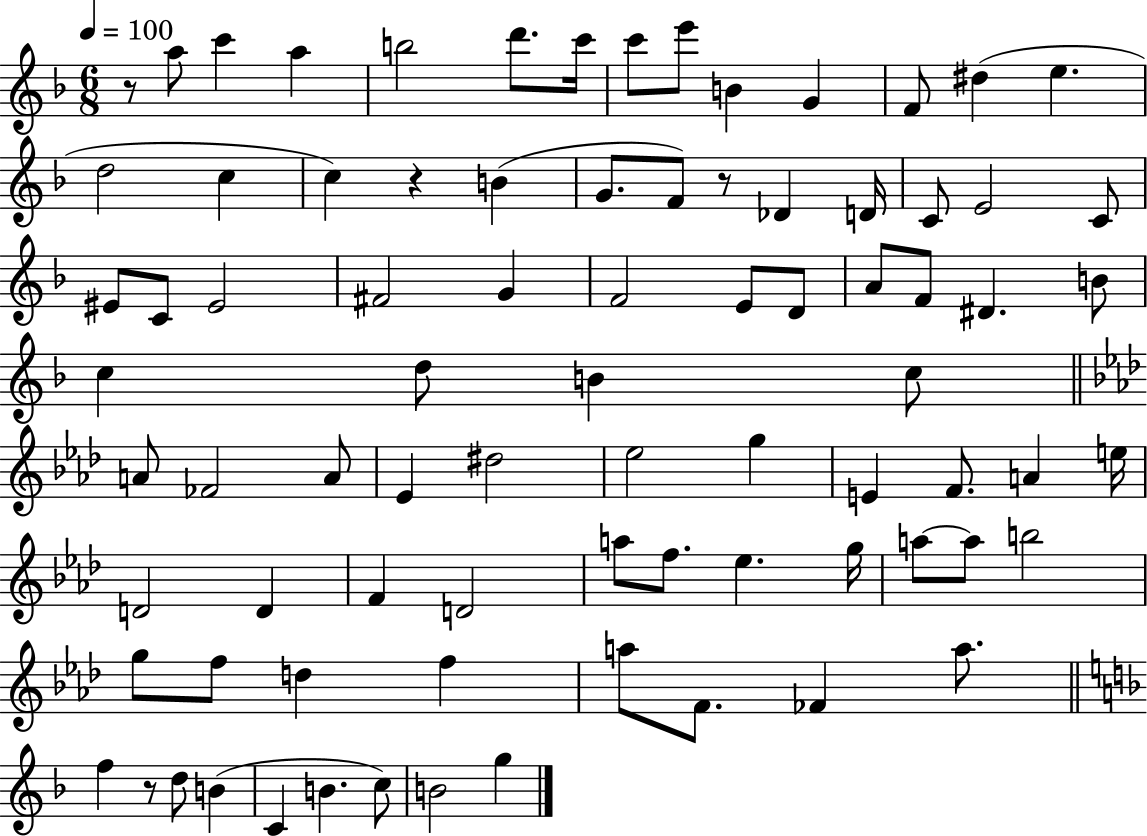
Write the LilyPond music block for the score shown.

{
  \clef treble
  \numericTimeSignature
  \time 6/8
  \key f \major
  \tempo 4 = 100
  r8 a''8 c'''4 a''4 | b''2 d'''8. c'''16 | c'''8 e'''8 b'4 g'4 | f'8 dis''4( e''4. | \break d''2 c''4 | c''4) r4 b'4( | g'8. f'8) r8 des'4 d'16 | c'8 e'2 c'8 | \break eis'8 c'8 eis'2 | fis'2 g'4 | f'2 e'8 d'8 | a'8 f'8 dis'4. b'8 | \break c''4 d''8 b'4 c''8 | \bar "||" \break \key aes \major a'8 fes'2 a'8 | ees'4 dis''2 | ees''2 g''4 | e'4 f'8. a'4 e''16 | \break d'2 d'4 | f'4 d'2 | a''8 f''8. ees''4. g''16 | a''8~ a''8 b''2 | \break g''8 f''8 d''4 f''4 | a''8 f'8. fes'4 a''8. | \bar "||" \break \key f \major f''4 r8 d''8 b'4( | c'4 b'4. c''8) | b'2 g''4 | \bar "|."
}